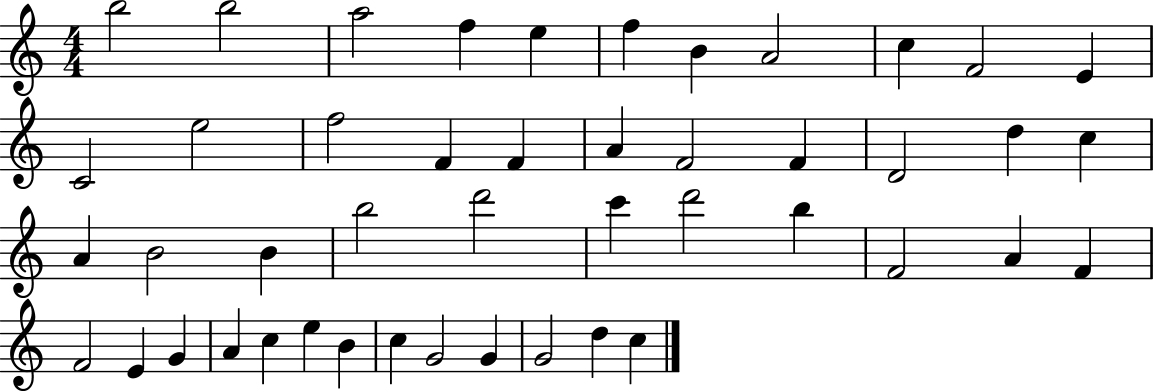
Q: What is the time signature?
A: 4/4